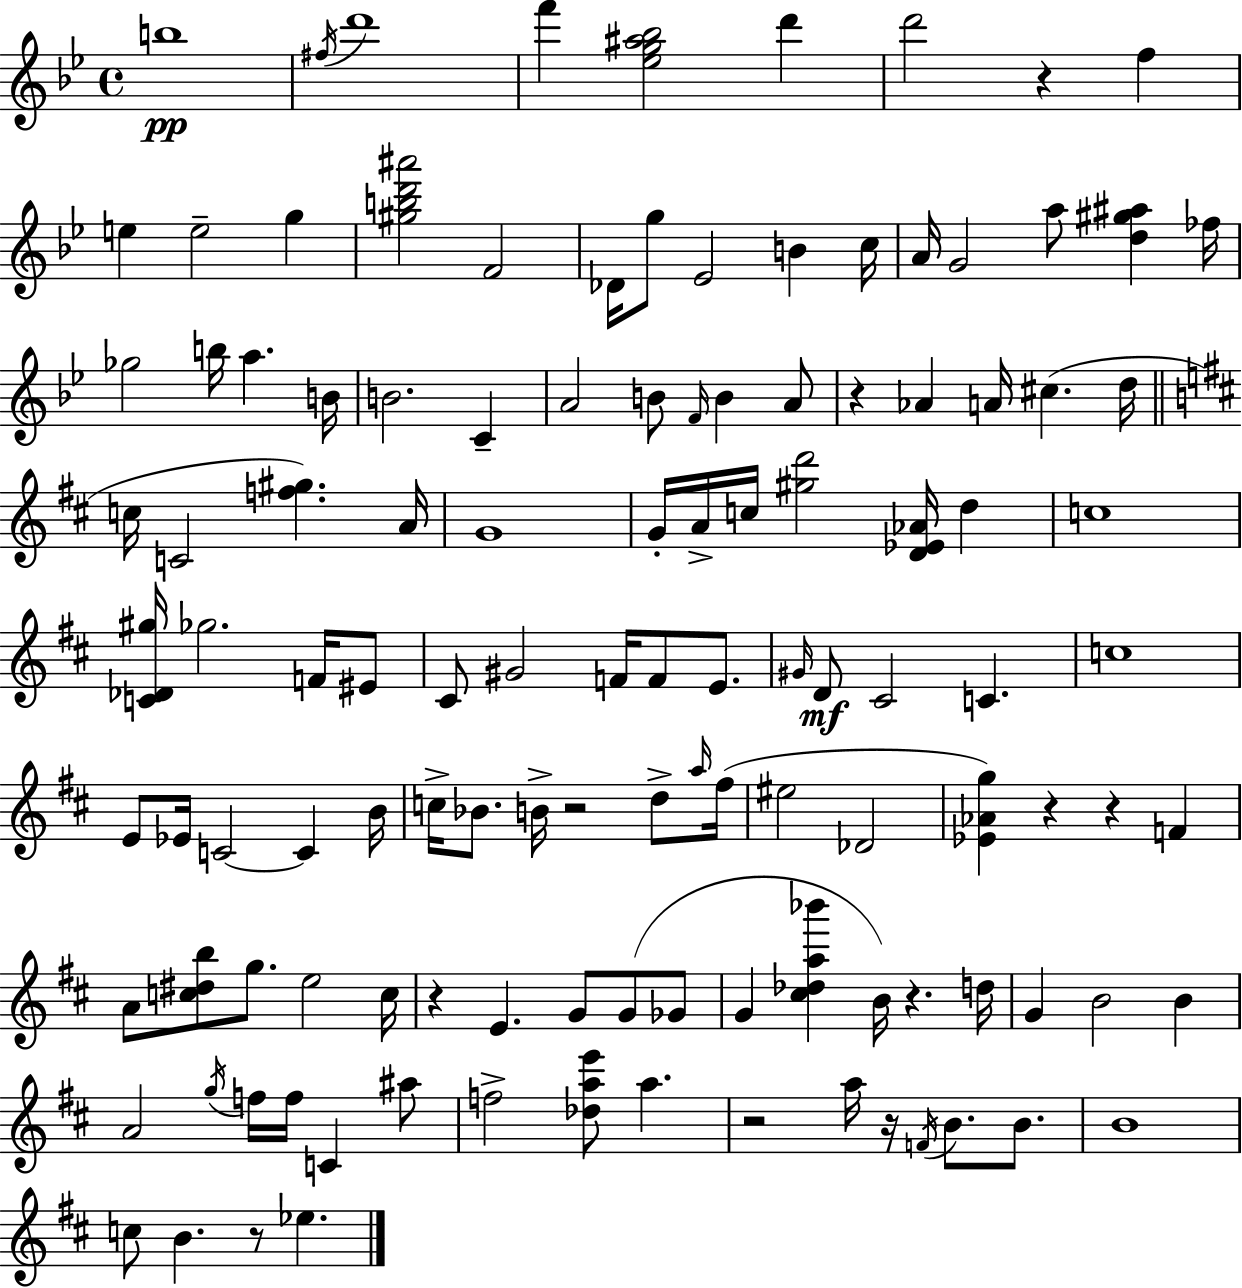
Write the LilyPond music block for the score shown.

{
  \clef treble
  \time 4/4
  \defaultTimeSignature
  \key g \minor
  b''1\pp | \acciaccatura { fis''16 } d'''1 | f'''4 <ees'' g'' ais'' bes''>2 d'''4 | d'''2 r4 f''4 | \break e''4 e''2-- g''4 | <gis'' b'' d''' ais'''>2 f'2 | des'16 g''8 ees'2 b'4 c''16 | a'16 g'2 a''8 <d'' gis'' ais''>4 fes''16 | \break ges''2 b''16 a''4. b'16 | b'2. c'4-- | a'2 b'8 \grace { f'16 } b'4 a'8 | r4 aes'4 a'16 cis''4.( d''16 | \break \bar "||" \break \key d \major c''16 c'2 <f'' gis''>4.) a'16 | g'1 | g'16-. a'16-> c''16 <gis'' d'''>2 <d' ees' aes'>16 d''4 | c''1 | \break <c' des' gis''>16 ges''2. f'16 eis'8 | cis'8 gis'2 f'16 f'8 e'8. | \grace { gis'16 }\mf d'8 cis'2 c'4. | c''1 | \break e'8 ees'16 c'2~ c'4 b'16 | c''16-> bes'8. b'16-> r2 d''8-> \grace { a''16 } fis''16( | eis''2 des'2 | <ees' aes' g''>4) r4 r4 f'4 | \break a'8 <c'' dis'' b''>8 g''8. e''2 c''16 | r4 e'4. g'8 g'8( ges'8 | g'4 <cis'' des'' a'' bes'''>4 b'16) r4. d''16 | g'4 b'2 b'4 | \break a'2 \acciaccatura { g''16 } f''16 f''16 c'4 ais''8 | f''2-> <des'' a'' e'''>8 a''4. | r2 a''16 r16 \acciaccatura { f'16 } b'8. b'8. | b'1 | \break c''8 b'4. r8 ees''4. | \bar "|."
}